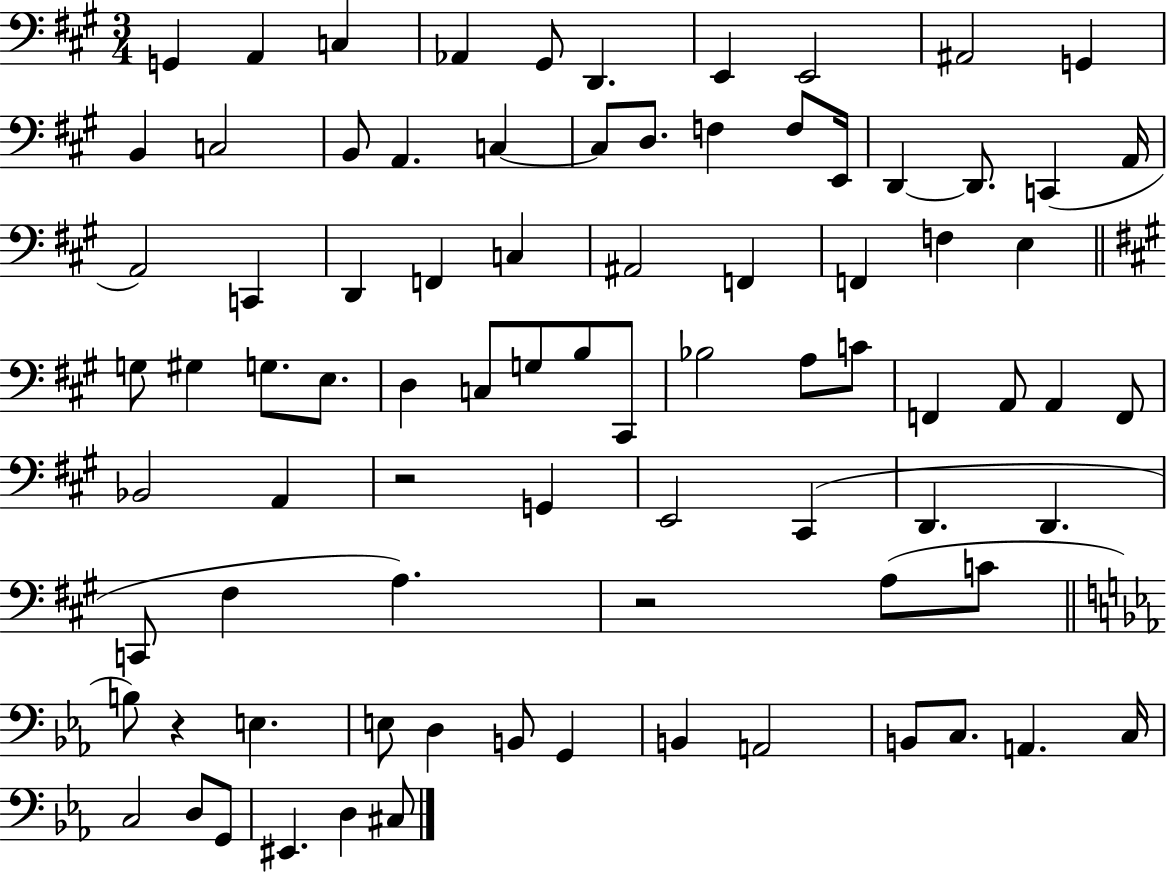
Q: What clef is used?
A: bass